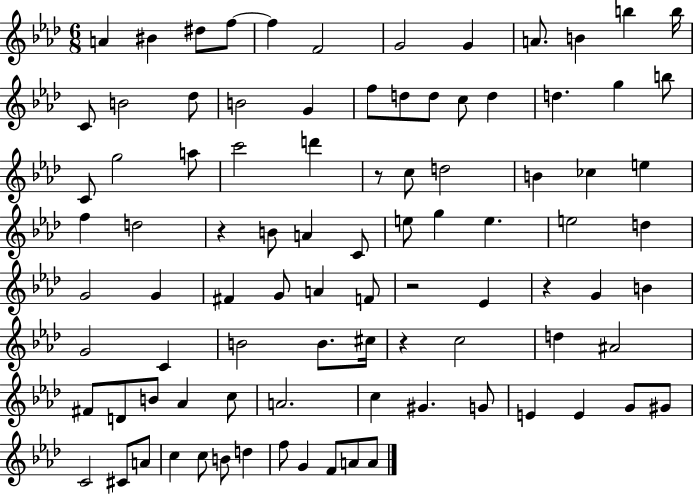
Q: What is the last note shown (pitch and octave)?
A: A4